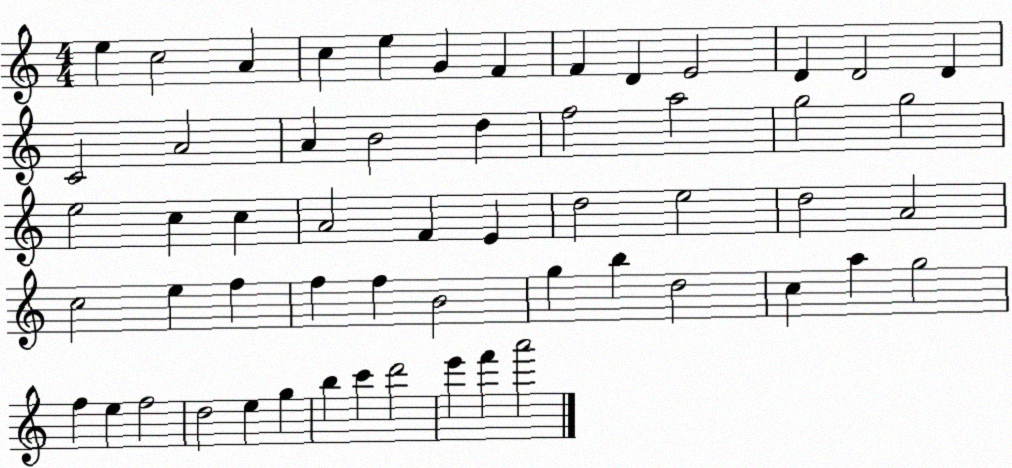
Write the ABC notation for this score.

X:1
T:
M:4/4
L:1/8
K:C
e2 c4 A2 | c2 e2 G2 F2 | F2 D2 E4 | D2 D4 D2 |
C4 A4 | A2 B4 d2 | f4 a4 | g4 g4 |
e4 c2 c2 | A4 F2 E2 | d4 e4 | d4 A4 |
c4 e2 f2 | f2 f2 B4 | g2 b2 d4 | c2 a2 g4 |
f2 e2 f4 | d4 e2 g2 | b2 c'2 d'4 | e'2 f'2 a'4 |]